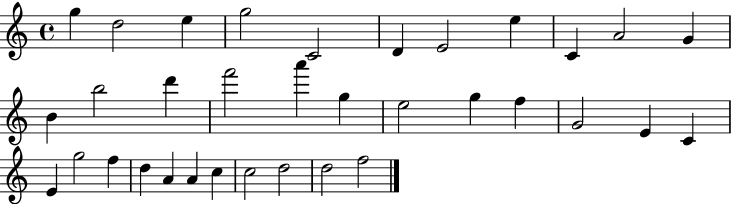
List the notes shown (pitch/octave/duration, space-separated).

G5/q D5/h E5/q G5/h C4/h D4/q E4/h E5/q C4/q A4/h G4/q B4/q B5/h D6/q F6/h A6/q G5/q E5/h G5/q F5/q G4/h E4/q C4/q E4/q G5/h F5/q D5/q A4/q A4/q C5/q C5/h D5/h D5/h F5/h